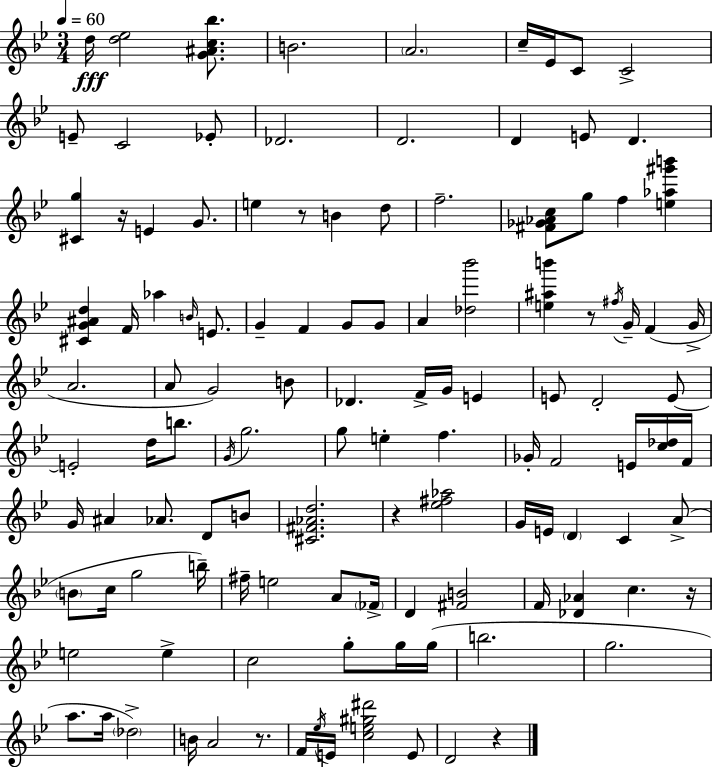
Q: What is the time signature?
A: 3/4